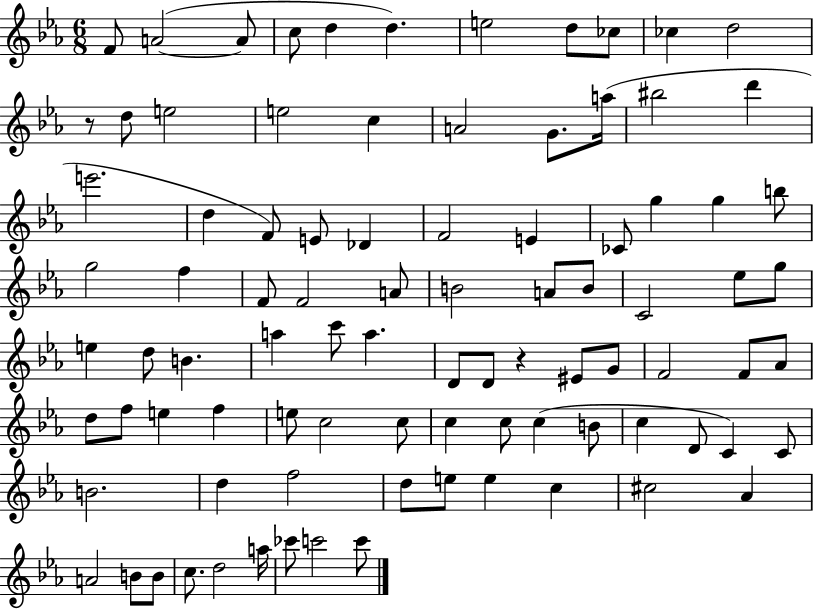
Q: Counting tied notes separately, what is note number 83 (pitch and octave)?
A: C5